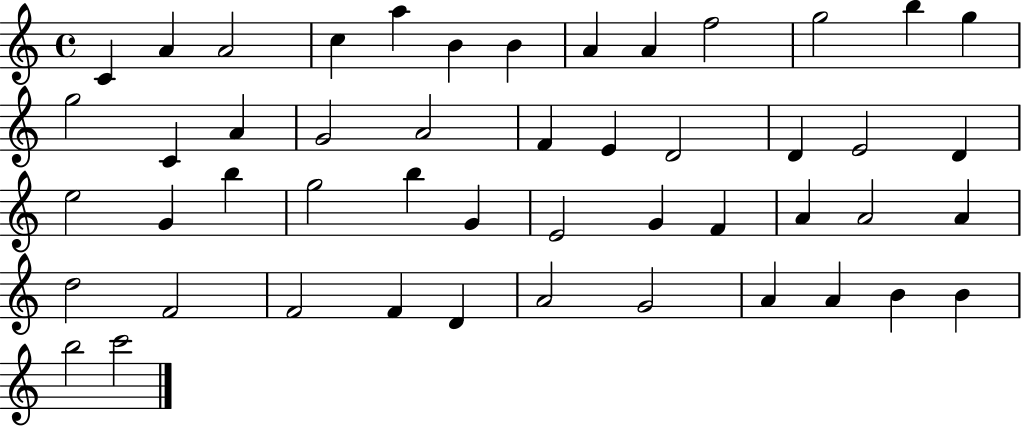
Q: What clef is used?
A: treble